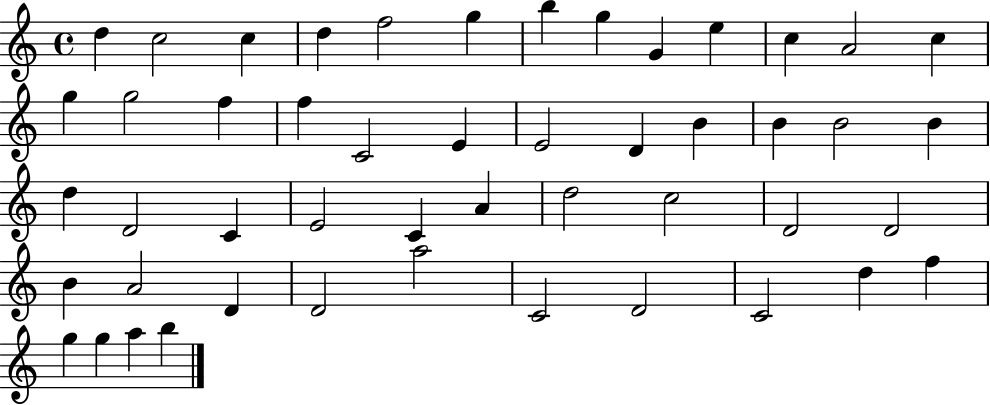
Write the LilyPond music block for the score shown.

{
  \clef treble
  \time 4/4
  \defaultTimeSignature
  \key c \major
  d''4 c''2 c''4 | d''4 f''2 g''4 | b''4 g''4 g'4 e''4 | c''4 a'2 c''4 | \break g''4 g''2 f''4 | f''4 c'2 e'4 | e'2 d'4 b'4 | b'4 b'2 b'4 | \break d''4 d'2 c'4 | e'2 c'4 a'4 | d''2 c''2 | d'2 d'2 | \break b'4 a'2 d'4 | d'2 a''2 | c'2 d'2 | c'2 d''4 f''4 | \break g''4 g''4 a''4 b''4 | \bar "|."
}